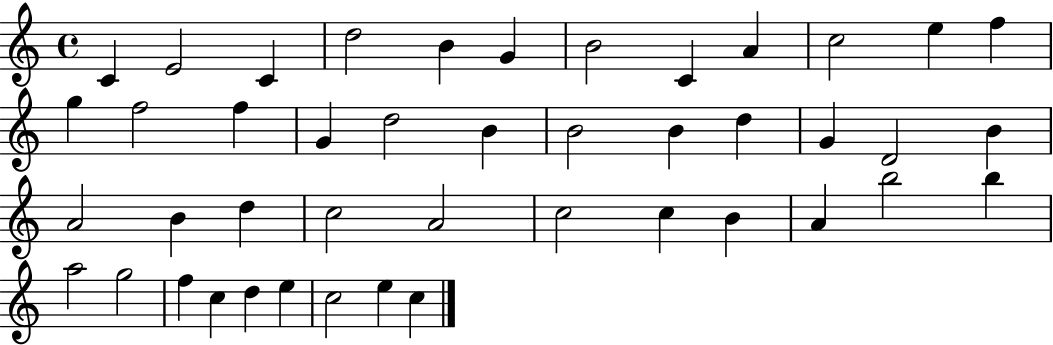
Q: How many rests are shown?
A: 0